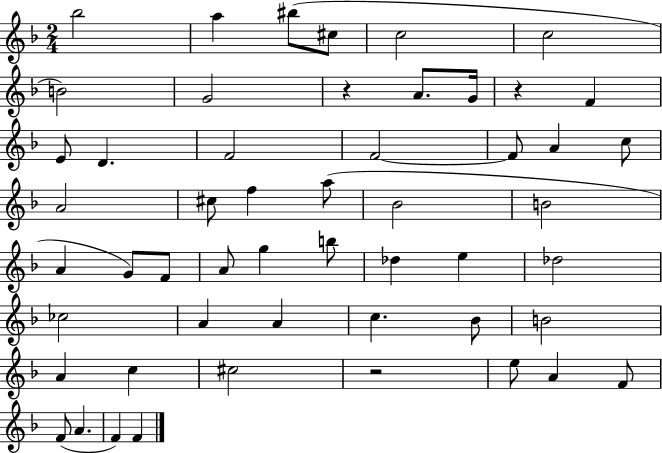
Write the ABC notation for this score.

X:1
T:
M:2/4
L:1/8
K:F
b4 | a2 (^b ^c | c4 | c4 |
=B4) | G4 | z2 A3/2 G/2 | z2 F2 |
E D3 | F4 | F4- | F A2 c |
A4 | ^c f2 (a | B4 | =B4 |
A2 G) F | A g2 =b | _d2 e2 | _d4 |
_c4 | A2 A2 | c3 B | =B4 |
A2 c2 | ^c4 | z4 | e A2 F |
(F A3 | F2) F2 |]